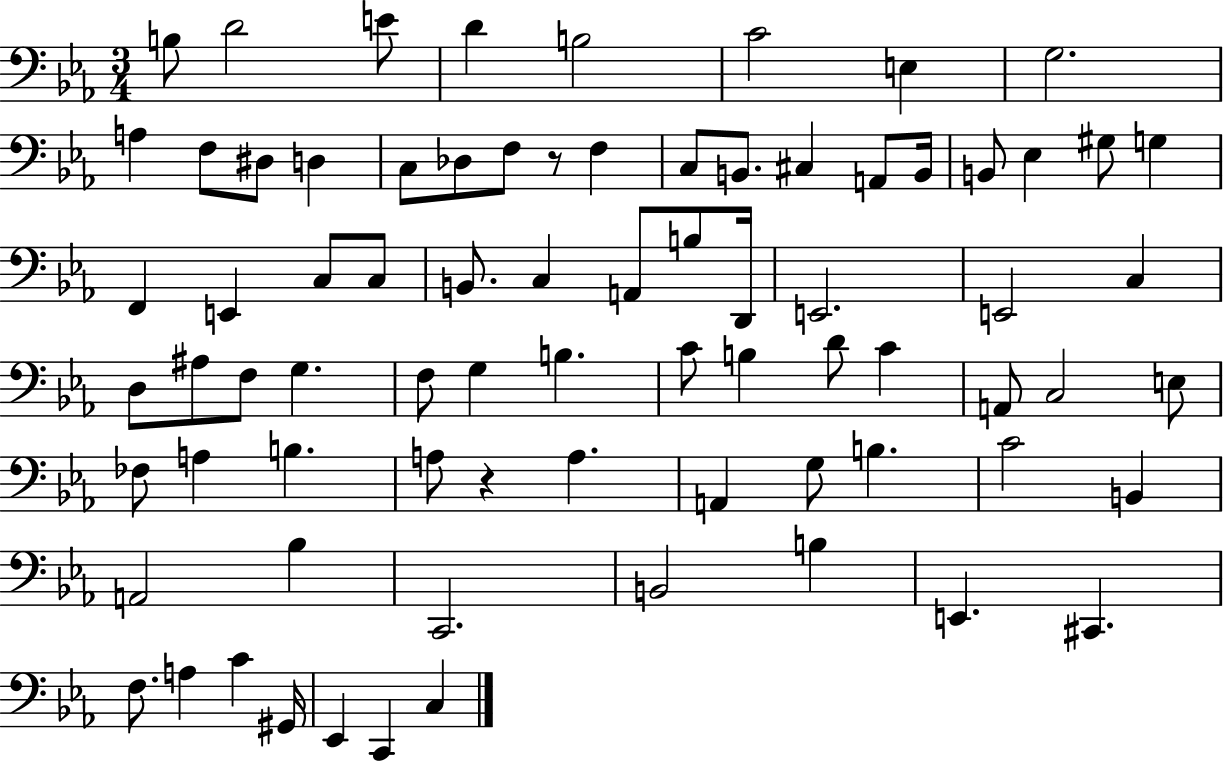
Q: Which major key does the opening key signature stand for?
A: Eb major